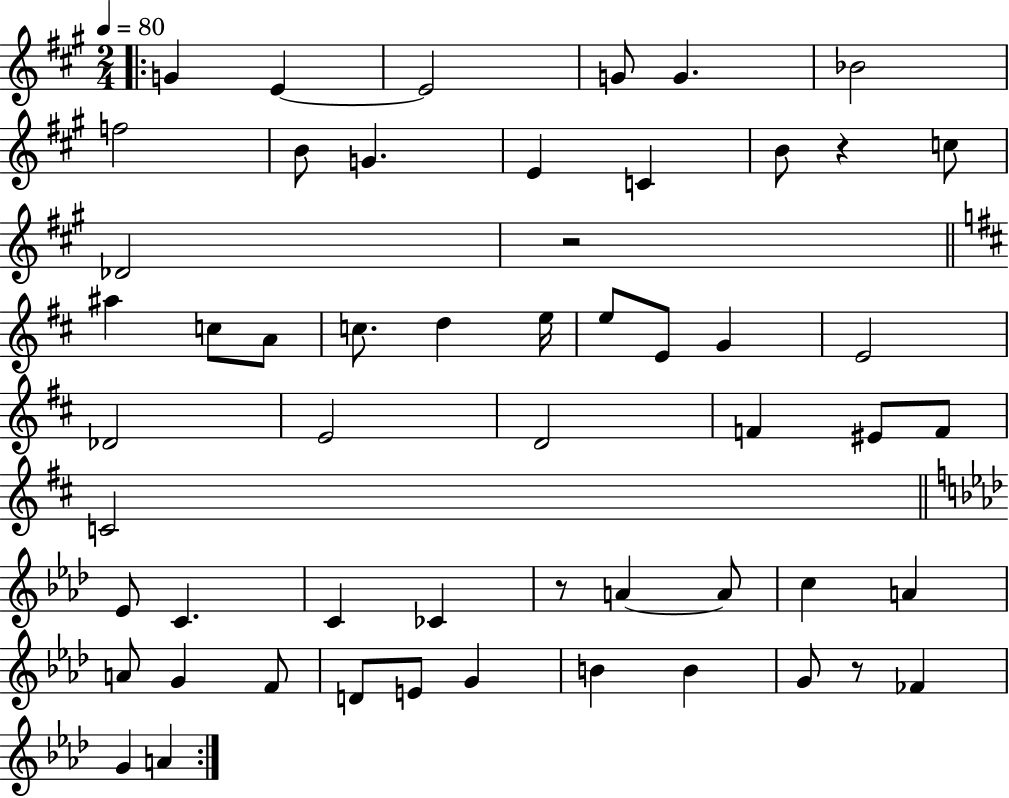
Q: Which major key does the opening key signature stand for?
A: A major